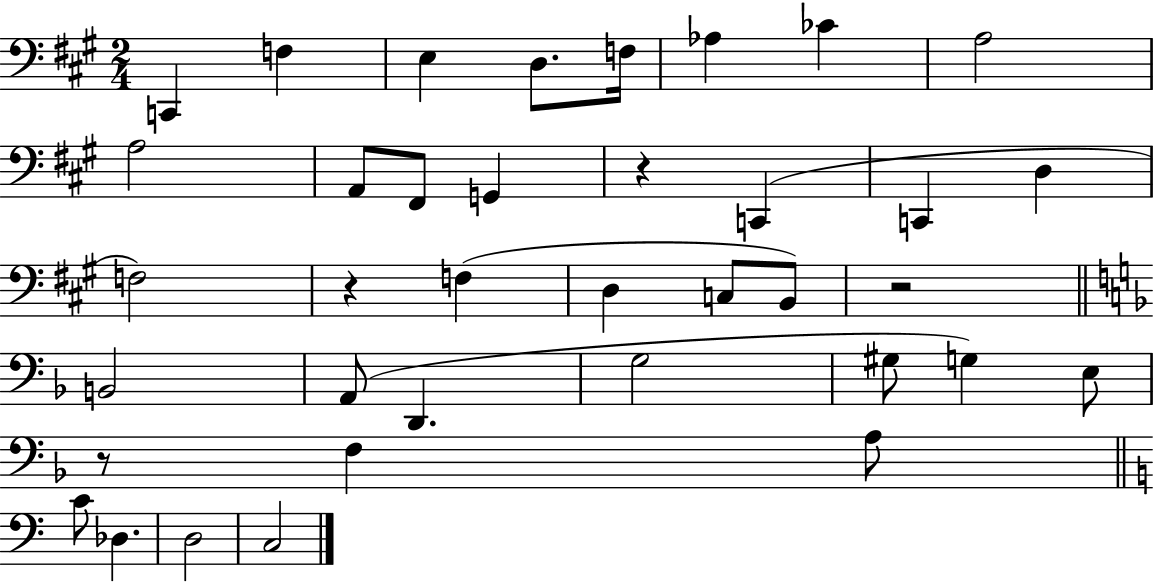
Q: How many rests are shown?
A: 4